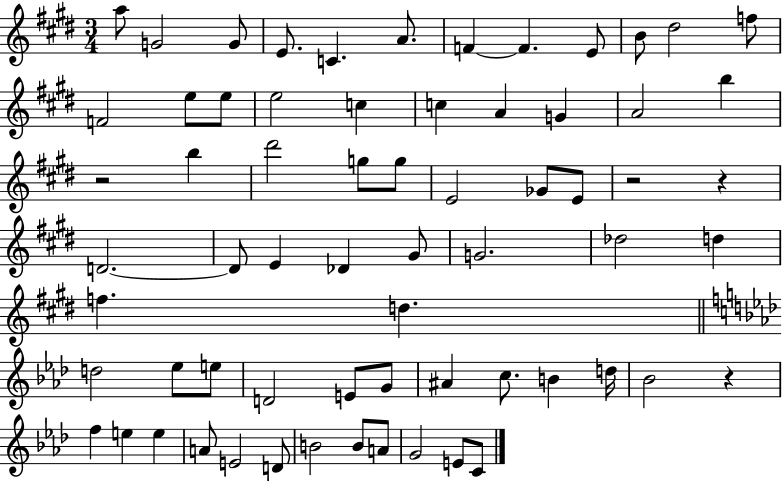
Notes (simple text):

A5/e G4/h G4/e E4/e. C4/q. A4/e. F4/q F4/q. E4/e B4/e D#5/h F5/e F4/h E5/e E5/e E5/h C5/q C5/q A4/q G4/q A4/h B5/q R/h B5/q D#6/h G5/e G5/e E4/h Gb4/e E4/e R/h R/q D4/h. D4/e E4/q Db4/q G#4/e G4/h. Db5/h D5/q F5/q. D5/q. D5/h Eb5/e E5/e D4/h E4/e G4/e A#4/q C5/e. B4/q D5/s Bb4/h R/q F5/q E5/q E5/q A4/e E4/h D4/e B4/h B4/e A4/e G4/h E4/e C4/e